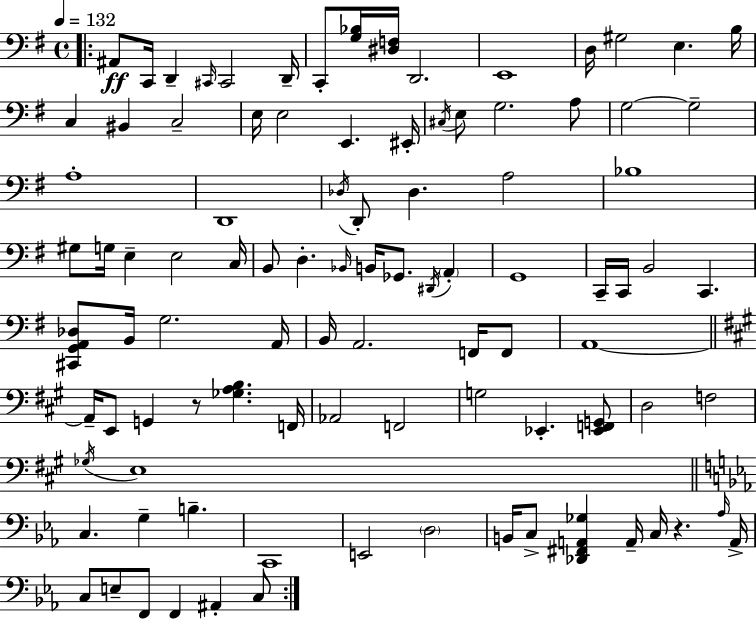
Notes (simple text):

A#2/e C2/s D2/q {C#2/s} C#2/h D2/s C2/e [G3,Bb3]/s [D#3,F3]/s D2/h. E2/w D3/s G#3/h E3/q. B3/s C3/q B#2/q C3/h E3/s E3/h E2/q. E#2/s {C#3/s} E3/e G3/h. A3/e G3/h G3/h A3/w D2/w {Db3/s} D2/e Db3/q. A3/h Bb3/w G#3/e G3/s E3/q E3/h C3/s B2/e D3/q. {Bb2/s} B2/s Gb2/e. {D#2/s} A2/q G2/w C2/s C2/s B2/h C2/q. [C#2,G2,A2,Db3]/e B2/s G3/h. A2/s B2/s A2/h. F2/s F2/e A2/w A2/s E2/e G2/q R/e [Gb3,A3,B3]/q. F2/s Ab2/h F2/h G3/h Eb2/q. [Eb2,F2,G2]/e D3/h F3/h {Gb3/s} E3/w C3/q. G3/q B3/q. C2/w E2/h D3/h B2/s C3/e [Db2,F#2,A2,Gb3]/q A2/s C3/s R/q. {Ab3/s} A2/s C3/e E3/e F2/e F2/q A#2/q C3/e